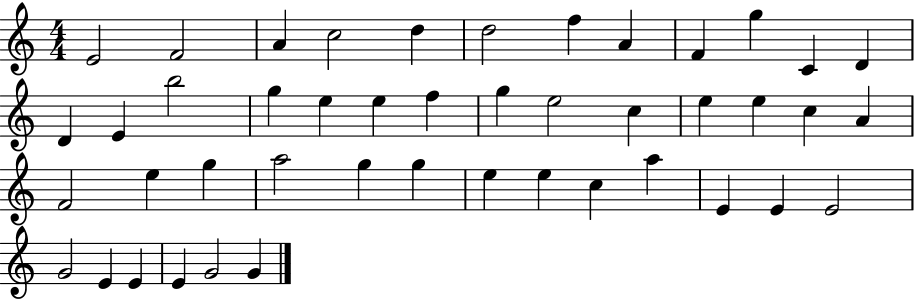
E4/h F4/h A4/q C5/h D5/q D5/h F5/q A4/q F4/q G5/q C4/q D4/q D4/q E4/q B5/h G5/q E5/q E5/q F5/q G5/q E5/h C5/q E5/q E5/q C5/q A4/q F4/h E5/q G5/q A5/h G5/q G5/q E5/q E5/q C5/q A5/q E4/q E4/q E4/h G4/h E4/q E4/q E4/q G4/h G4/q